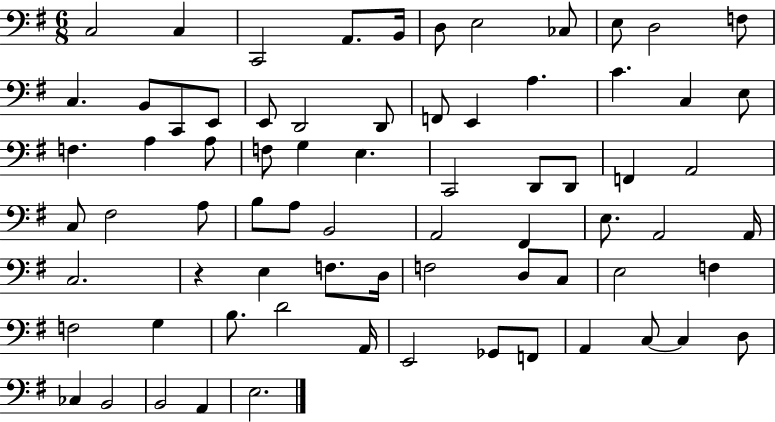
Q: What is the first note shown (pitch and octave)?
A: C3